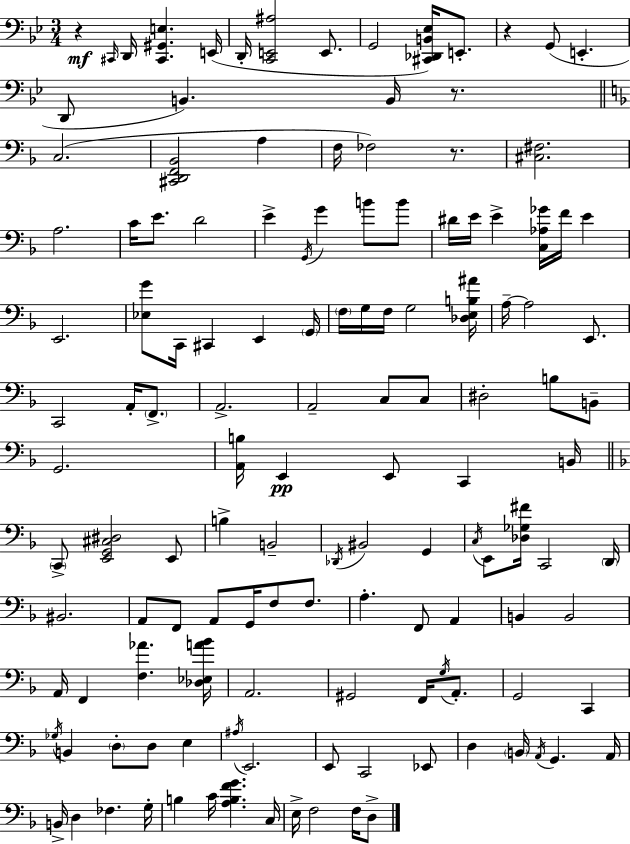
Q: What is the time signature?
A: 3/4